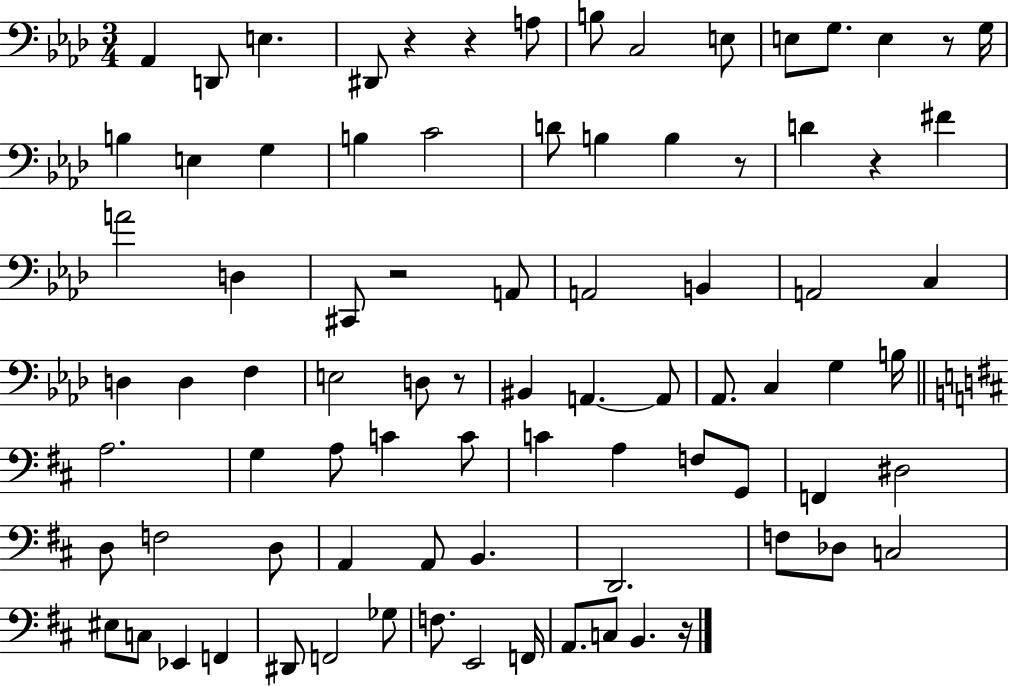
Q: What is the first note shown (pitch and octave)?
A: Ab2